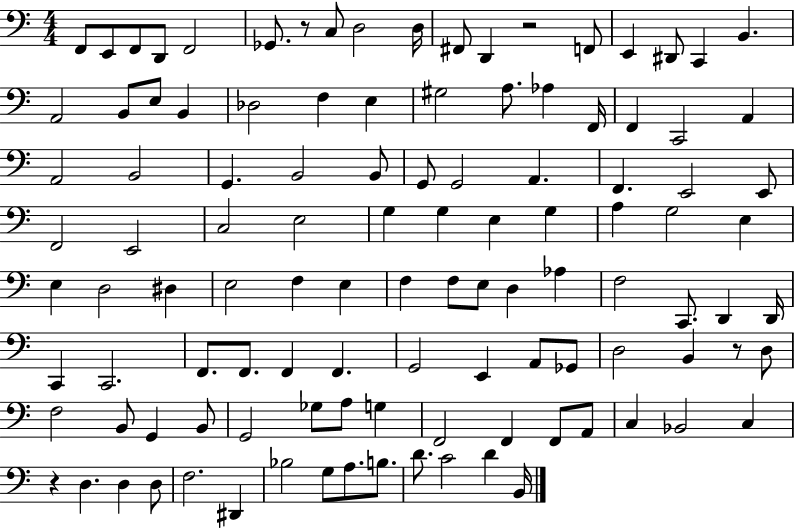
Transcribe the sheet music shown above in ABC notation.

X:1
T:
M:4/4
L:1/8
K:C clef=bass
F,, E,, F,, D,, F,,4 | _G,,3/2 z C, D,4 D,/2 | ^F,, D,,2 z4 =F,, | E,,2 ^D,, C,,2 B,,3 |
A,,4 B,, E, B,,2 | _D,4 F,2 E,2 | ^G,4 A,3/2 _A,2 F,,/2 | F,,2 C,,4 A,,2 |
A,,4 B,,4 | G,,3 B,,4 B,, | G,, G,,4 A,,3 | F,,3 E,,4 E,, |
F,,4 E,,4 | C,4 E,4 | G,2 G,2 E,2 G,2 | A,2 G,4 E,2 |
E,2 D,4 ^D,2 | E,4 F,2 E,2 | F,2 F, E, D,2 _A,2 | F,4 C,,3/2 D,,2 D,,/2 |
C,,2 C,,6 | F,,3/2 F,,3/2 F,,2 F,,3 | G,,4 E,,2 A,, _G,, | D,4 B,,2 z D, |
F,4 B,, G,,2 B,, | G,,4 _G, A, =G,2 | F,,4 F,,2 F,, A,, | C,2 _B,,4 C,2 |
z2 D,3 D,2 D, | F,6 ^D,,2 | _B,4 G, A,3/2 =B,3/2 | D3/2 C4 D2 B,,/2 |]